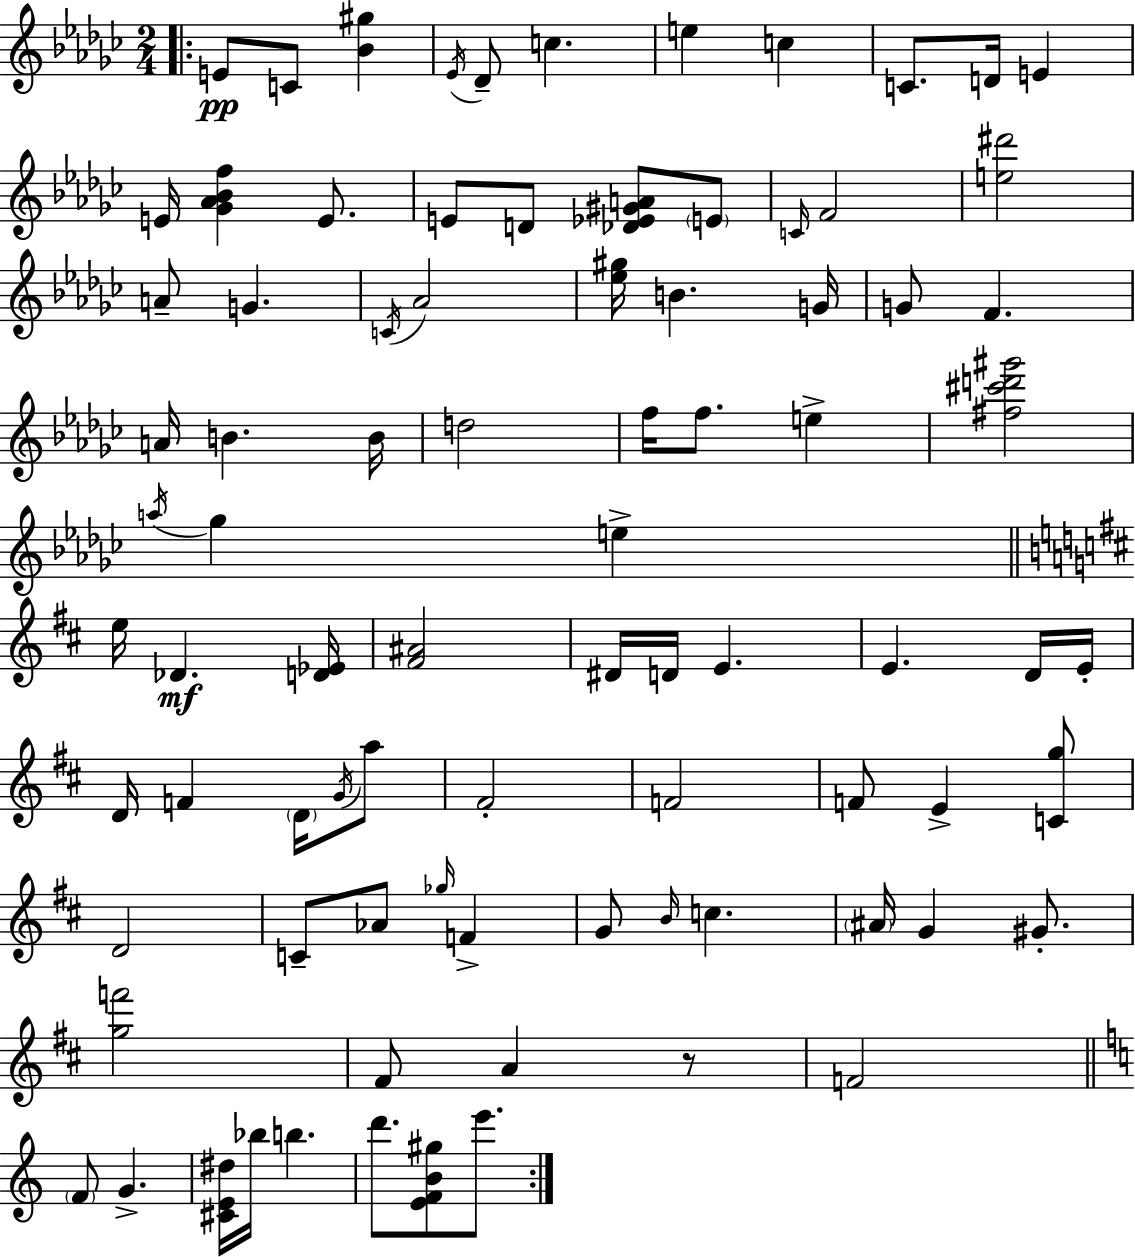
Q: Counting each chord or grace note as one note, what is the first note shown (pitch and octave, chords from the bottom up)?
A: E4